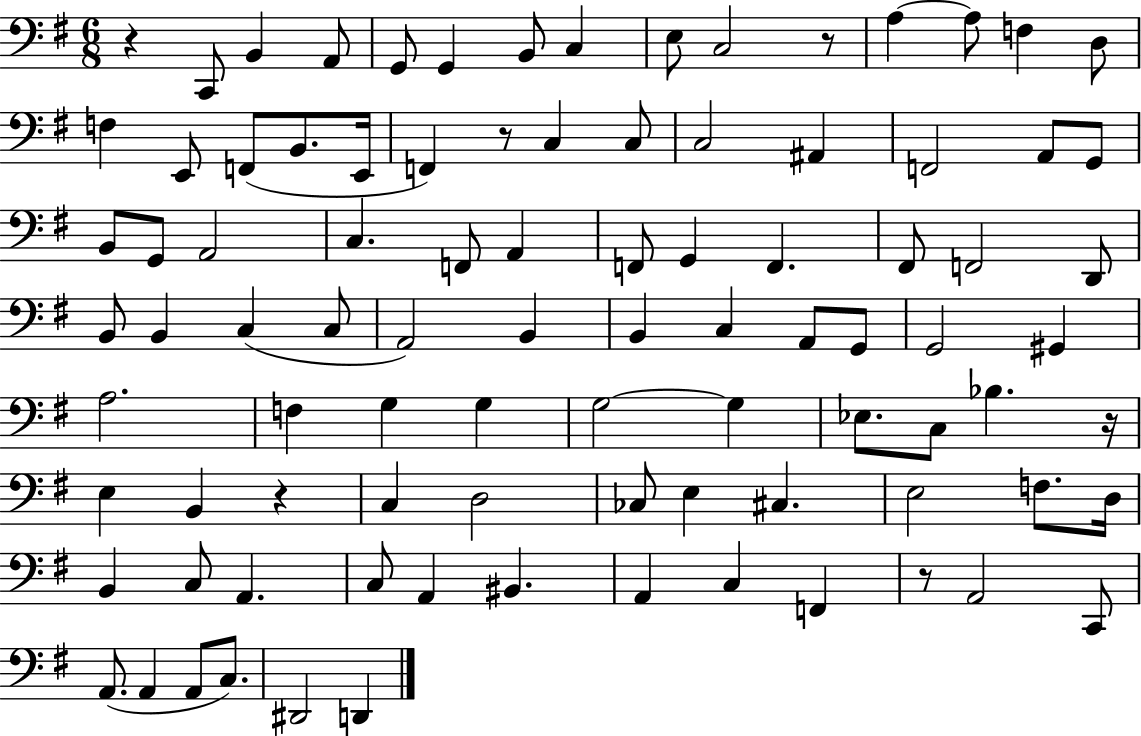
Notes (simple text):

R/q C2/e B2/q A2/e G2/e G2/q B2/e C3/q E3/e C3/h R/e A3/q A3/e F3/q D3/e F3/q E2/e F2/e B2/e. E2/s F2/q R/e C3/q C3/e C3/h A#2/q F2/h A2/e G2/e B2/e G2/e A2/h C3/q. F2/e A2/q F2/e G2/q F2/q. F#2/e F2/h D2/e B2/e B2/q C3/q C3/e A2/h B2/q B2/q C3/q A2/e G2/e G2/h G#2/q A3/h. F3/q G3/q G3/q G3/h G3/q Eb3/e. C3/e Bb3/q. R/s E3/q B2/q R/q C3/q D3/h Cb3/e E3/q C#3/q. E3/h F3/e. D3/s B2/q C3/e A2/q. C3/e A2/q B#2/q. A2/q C3/q F2/q R/e A2/h C2/e A2/e. A2/q A2/e C3/e. D#2/h D2/q